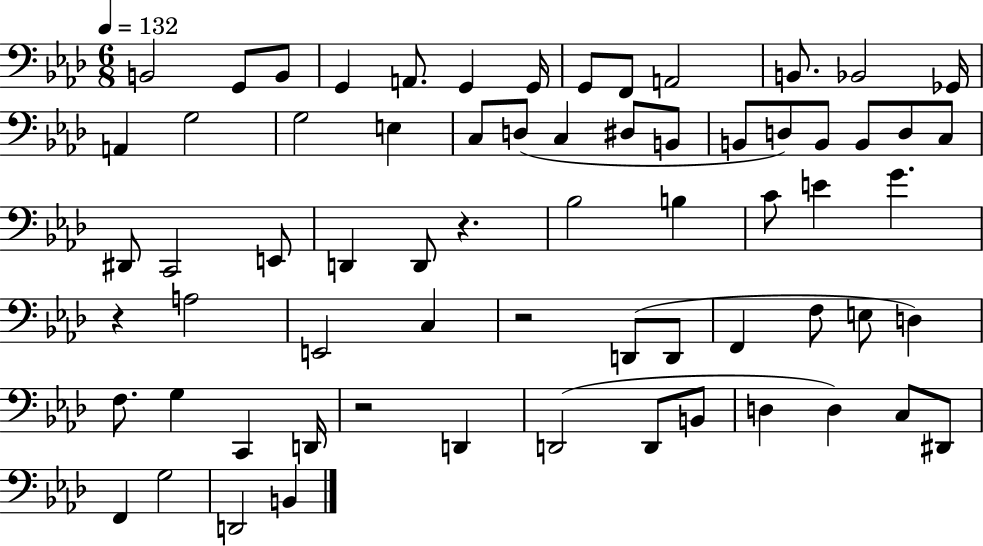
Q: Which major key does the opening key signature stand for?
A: Ab major